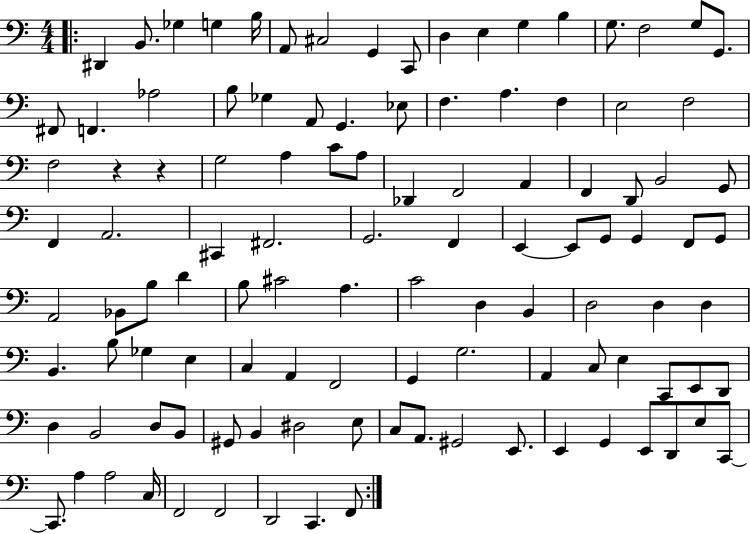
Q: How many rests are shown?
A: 2